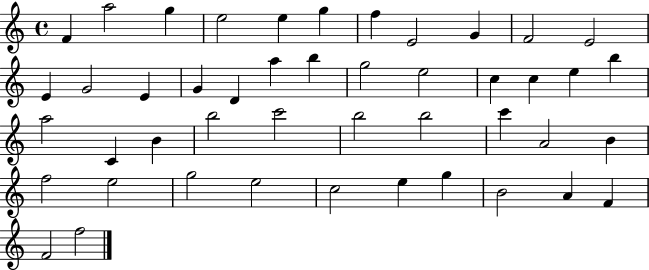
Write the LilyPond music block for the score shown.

{
  \clef treble
  \time 4/4
  \defaultTimeSignature
  \key c \major
  f'4 a''2 g''4 | e''2 e''4 g''4 | f''4 e'2 g'4 | f'2 e'2 | \break e'4 g'2 e'4 | g'4 d'4 a''4 b''4 | g''2 e''2 | c''4 c''4 e''4 b''4 | \break a''2 c'4 b'4 | b''2 c'''2 | b''2 b''2 | c'''4 a'2 b'4 | \break f''2 e''2 | g''2 e''2 | c''2 e''4 g''4 | b'2 a'4 f'4 | \break f'2 f''2 | \bar "|."
}